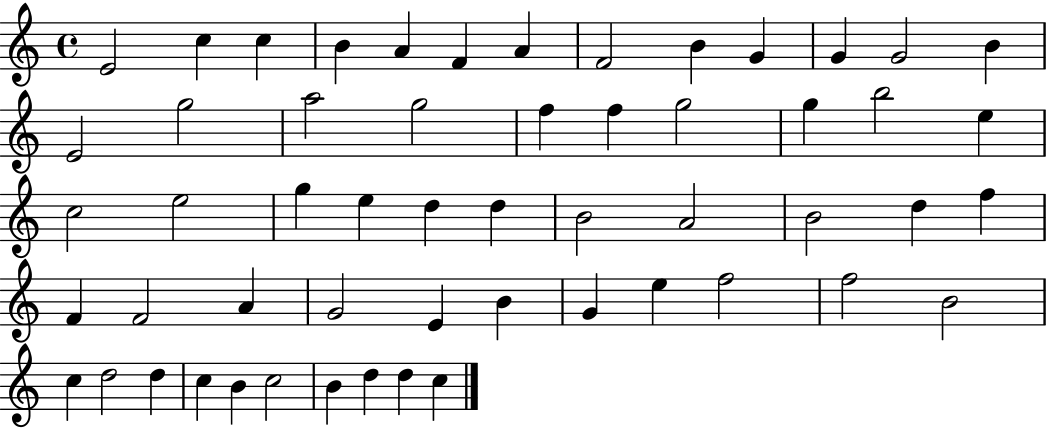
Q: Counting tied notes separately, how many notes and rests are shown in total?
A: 55